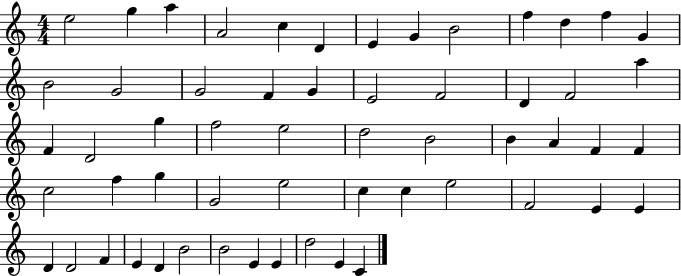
E5/h G5/q A5/q A4/h C5/q D4/q E4/q G4/q B4/h F5/q D5/q F5/q G4/q B4/h G4/h G4/h F4/q G4/q E4/h F4/h D4/q F4/h A5/q F4/q D4/h G5/q F5/h E5/h D5/h B4/h B4/q A4/q F4/q F4/q C5/h F5/q G5/q G4/h E5/h C5/q C5/q E5/h F4/h E4/q E4/q D4/q D4/h F4/q E4/q D4/q B4/h B4/h E4/q E4/q D5/h E4/q C4/q